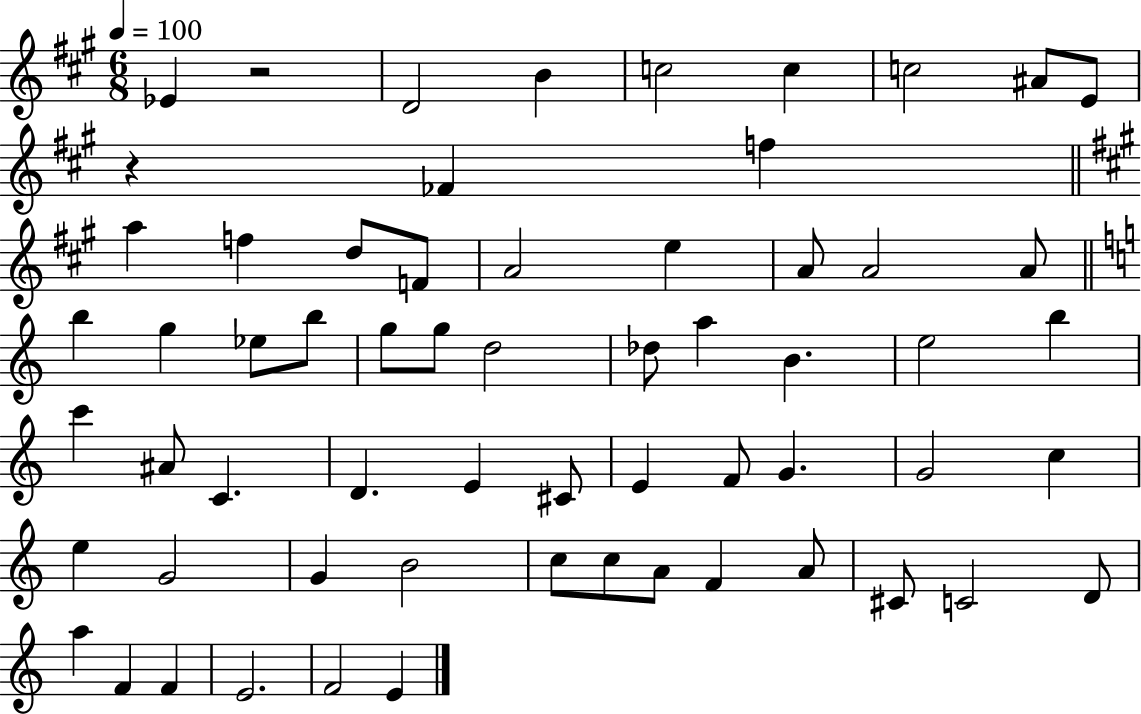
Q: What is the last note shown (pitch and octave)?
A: E4